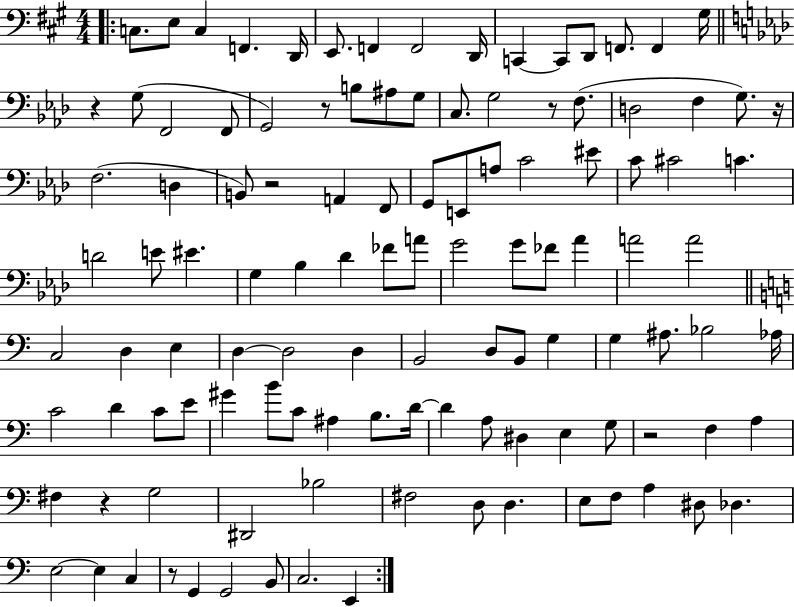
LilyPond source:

{
  \clef bass
  \numericTimeSignature
  \time 4/4
  \key a \major
  \repeat volta 2 { \bar ".|:" c8. e8 c4 f,4. d,16 | e,8. f,4 f,2 d,16 | c,4~ c,8 d,8 f,8. f,4 gis16 | \bar "||" \break \key aes \major r4 g8( f,2 f,8 | g,2) r8 b8 ais8 g8 | c8. g2 r8 f8.( | d2 f4 g8.) r16 | \break f2.( d4 | b,8) r2 a,4 f,8 | g,8 e,8 a8 c'2 eis'8 | c'8 cis'2 c'4. | \break d'2 e'8 eis'4. | g4 bes4 des'4 fes'8 a'8 | g'2 g'8 fes'8 aes'4 | a'2 a'2 | \break \bar "||" \break \key a \minor c2 d4 e4 | d4~ d2 d4 | b,2 d8 b,8 g4 | g4 ais8. bes2 aes16 | \break c'2 d'4 c'8 e'8 | gis'4 b'8 c'8 ais4 b8. d'16~ | d'4 a8 dis4 e4 g8 | r2 f4 a4 | \break fis4 r4 g2 | dis,2 bes2 | fis2 d8 d4. | e8 f8 a4 dis8 des4. | \break e2~ e4 c4 | r8 g,4 g,2 b,8 | c2. e,4 | }
}